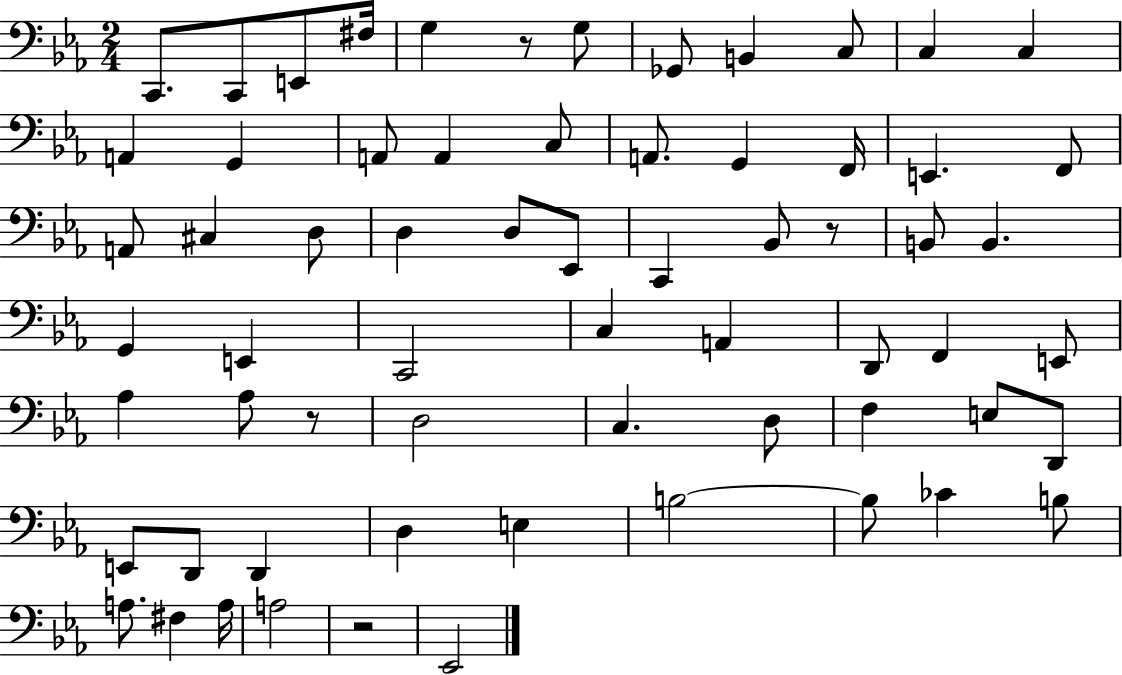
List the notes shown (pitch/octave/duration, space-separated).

C2/e. C2/e E2/e F#3/s G3/q R/e G3/e Gb2/e B2/q C3/e C3/q C3/q A2/q G2/q A2/e A2/q C3/e A2/e. G2/q F2/s E2/q. F2/e A2/e C#3/q D3/e D3/q D3/e Eb2/e C2/q Bb2/e R/e B2/e B2/q. G2/q E2/q C2/h C3/q A2/q D2/e F2/q E2/e Ab3/q Ab3/e R/e D3/h C3/q. D3/e F3/q E3/e D2/e E2/e D2/e D2/q D3/q E3/q B3/h B3/e Cb4/q B3/e A3/e. F#3/q A3/s A3/h R/h Eb2/h